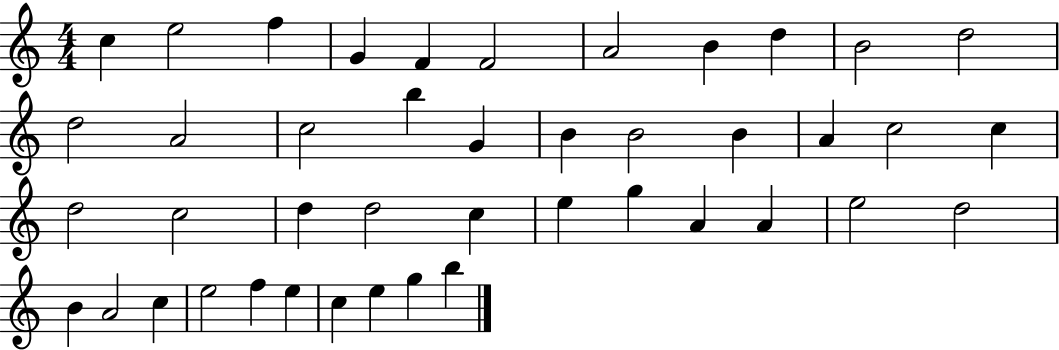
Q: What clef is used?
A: treble